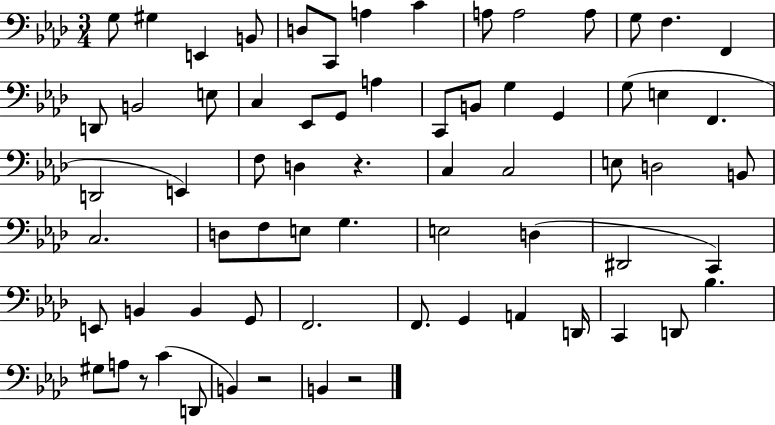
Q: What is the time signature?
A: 3/4